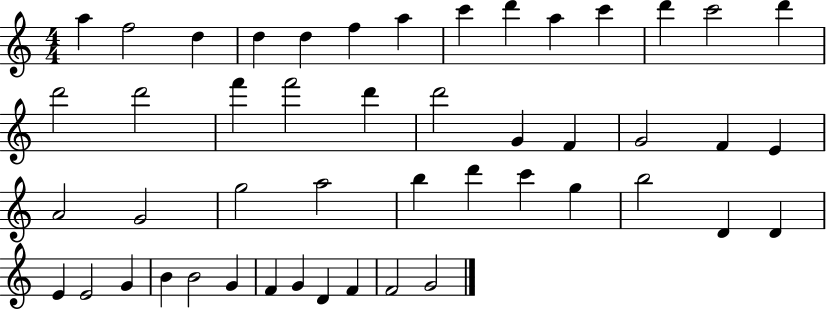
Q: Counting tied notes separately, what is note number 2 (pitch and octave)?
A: F5